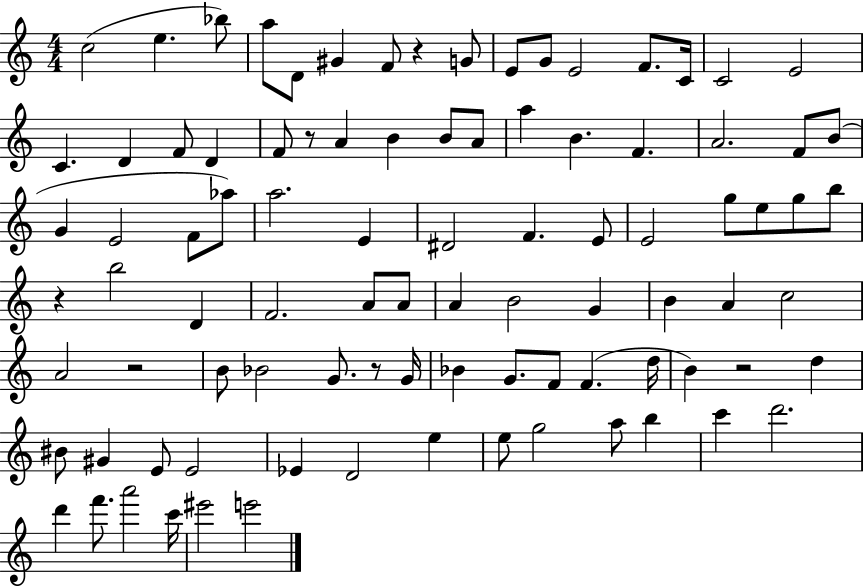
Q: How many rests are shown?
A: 6